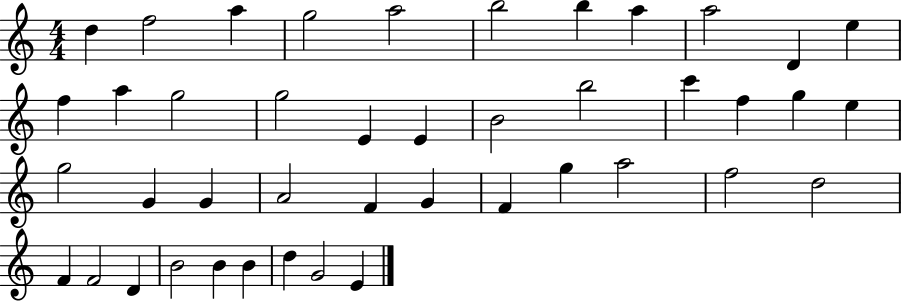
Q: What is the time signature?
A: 4/4